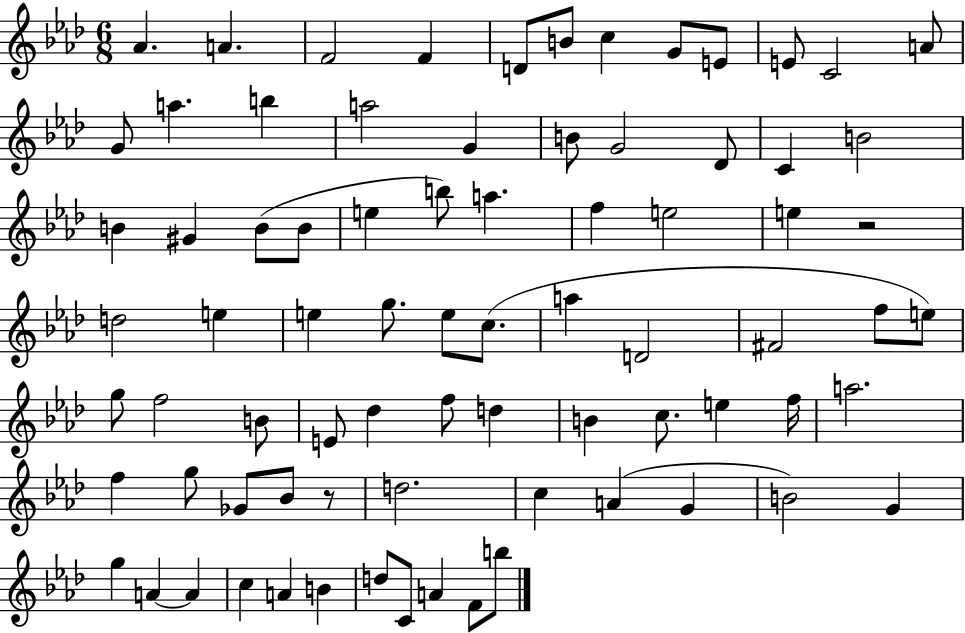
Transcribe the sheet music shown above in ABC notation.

X:1
T:
M:6/8
L:1/8
K:Ab
A3 =A3 | F4 F2 | =D =B c2 G =E | =E C4 =A |
G =a3 =b2 | =a4 G2 | =B G4 D | C2 =B4 |
=B2 ^G2 (=B =B | =e2 =b) =a3 | f2 =e4 | =e2 z4 |
=d4 =e2 | =e2 g3/2 =e (c3/2 | =a2 =D4 | ^F4 =f =e) |
g f4 =B | =E d2 f =d2 | =B2 c3/2 =e2 f/2 | =a6 |
f2 g _G B z | =d6 | c2 (=A2 G2 | =B4) G2 |
g2 =A2- =A2 | c2 =A2 =B2 | =d C =A2 F =b |]